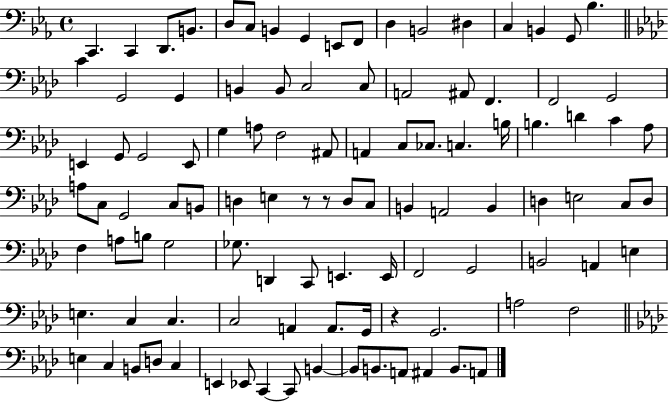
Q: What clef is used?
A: bass